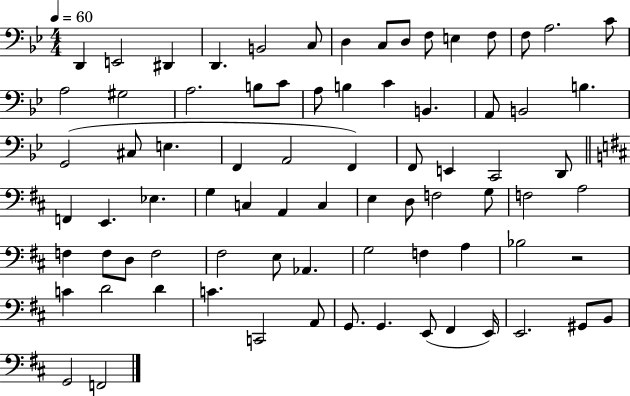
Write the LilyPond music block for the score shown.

{
  \clef bass
  \numericTimeSignature
  \time 4/4
  \key bes \major
  \tempo 4 = 60
  d,4 e,2 dis,4 | d,4. b,2 c8 | d4 c8 d8 f8 e4 f8 | f8 a2. c'8 | \break a2 gis2 | a2. b8 c'8 | a8 b4 c'4 b,4. | a,8 b,2 b4. | \break g,2( cis8 e4. | f,4 a,2 f,4) | f,8 e,4 c,2 d,8 | \bar "||" \break \key b \minor f,4 e,4. ees4. | g4 c4 a,4 c4 | e4 d8 f2 g8 | f2 a2 | \break f4 f8 d8 f2 | fis2 e8 aes,4. | g2 f4 a4 | bes2 r2 | \break c'4 d'2 d'4 | c'4. c,2 a,8 | g,8. g,4. e,8( fis,4 e,16) | e,2. gis,8 b,8 | \break g,2 f,2 | \bar "|."
}